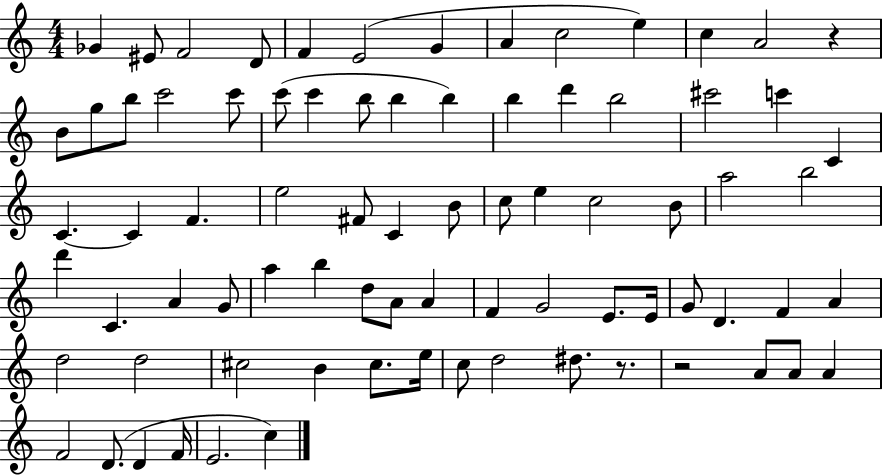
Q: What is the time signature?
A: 4/4